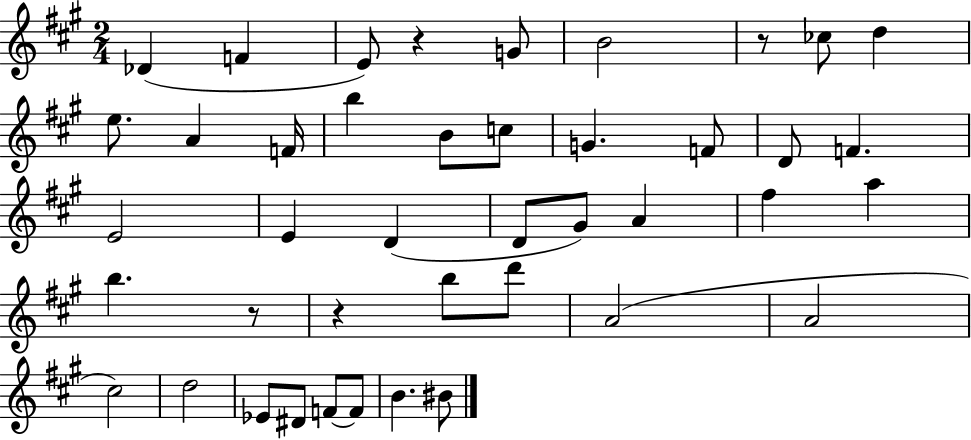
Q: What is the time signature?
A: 2/4